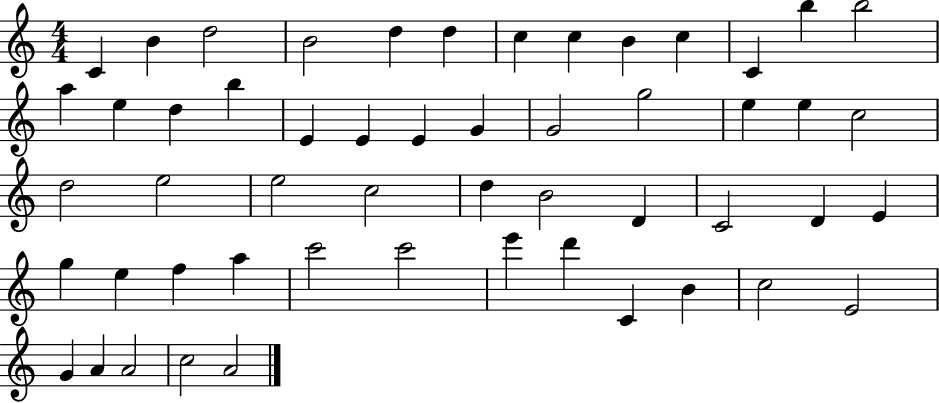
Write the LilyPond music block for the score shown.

{
  \clef treble
  \numericTimeSignature
  \time 4/4
  \key c \major
  c'4 b'4 d''2 | b'2 d''4 d''4 | c''4 c''4 b'4 c''4 | c'4 b''4 b''2 | \break a''4 e''4 d''4 b''4 | e'4 e'4 e'4 g'4 | g'2 g''2 | e''4 e''4 c''2 | \break d''2 e''2 | e''2 c''2 | d''4 b'2 d'4 | c'2 d'4 e'4 | \break g''4 e''4 f''4 a''4 | c'''2 c'''2 | e'''4 d'''4 c'4 b'4 | c''2 e'2 | \break g'4 a'4 a'2 | c''2 a'2 | \bar "|."
}